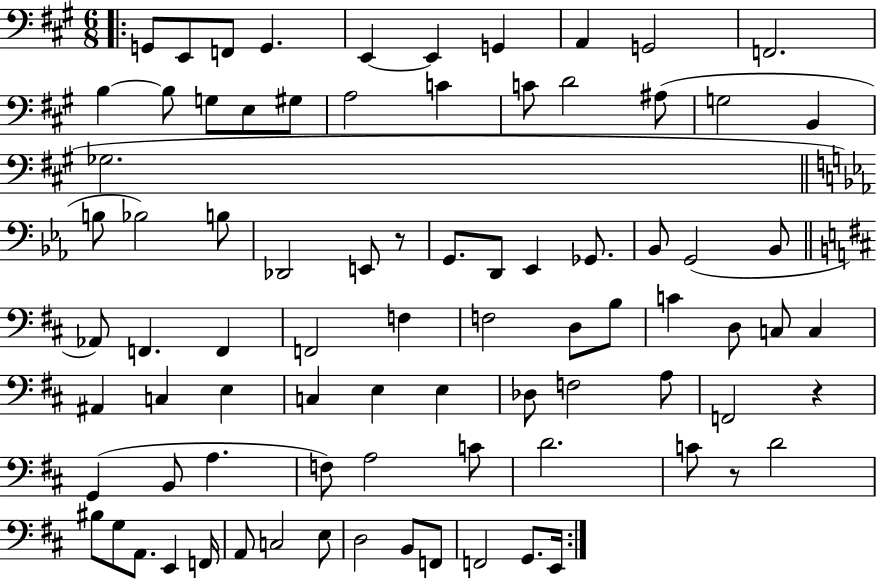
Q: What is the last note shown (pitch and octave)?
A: E2